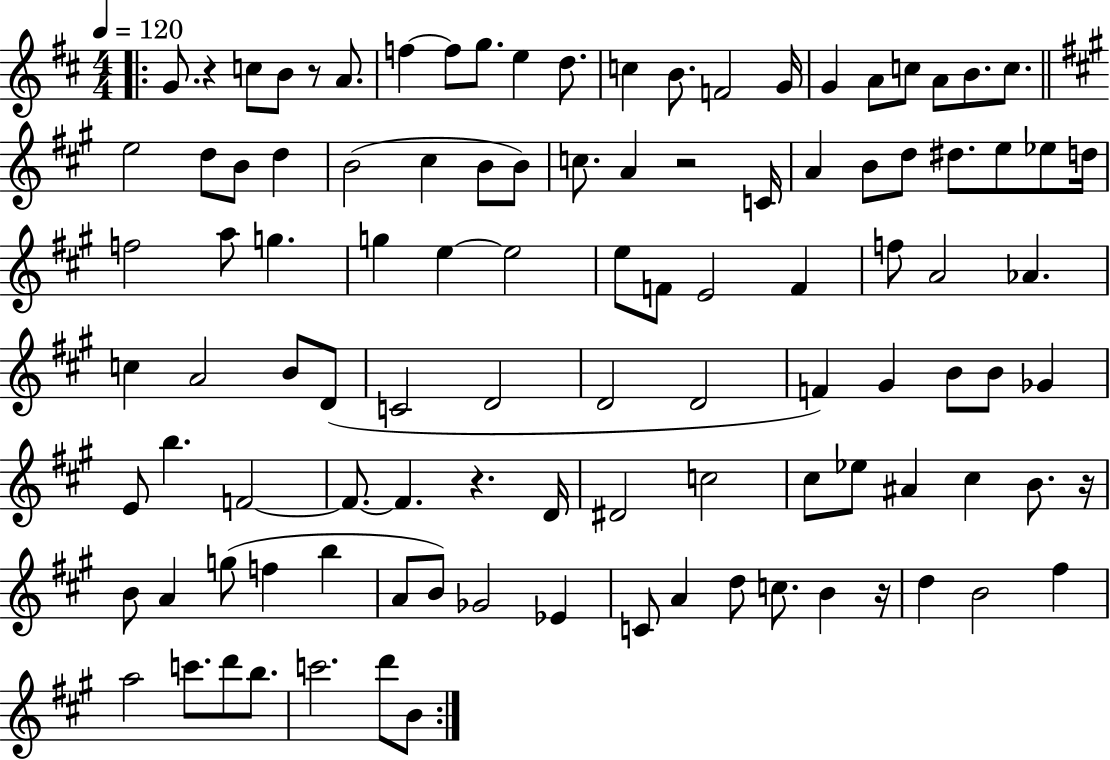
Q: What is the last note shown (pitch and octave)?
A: B4